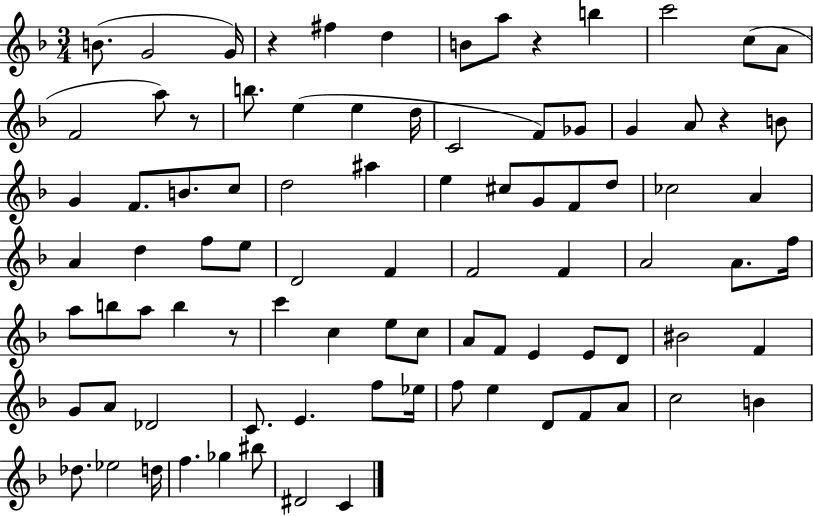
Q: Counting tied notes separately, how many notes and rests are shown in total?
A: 89